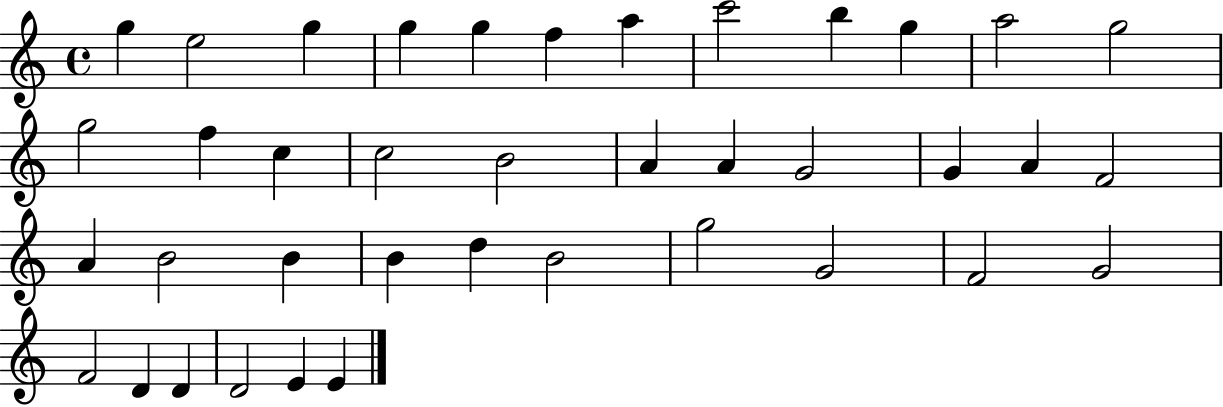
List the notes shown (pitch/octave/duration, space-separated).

G5/q E5/h G5/q G5/q G5/q F5/q A5/q C6/h B5/q G5/q A5/h G5/h G5/h F5/q C5/q C5/h B4/h A4/q A4/q G4/h G4/q A4/q F4/h A4/q B4/h B4/q B4/q D5/q B4/h G5/h G4/h F4/h G4/h F4/h D4/q D4/q D4/h E4/q E4/q